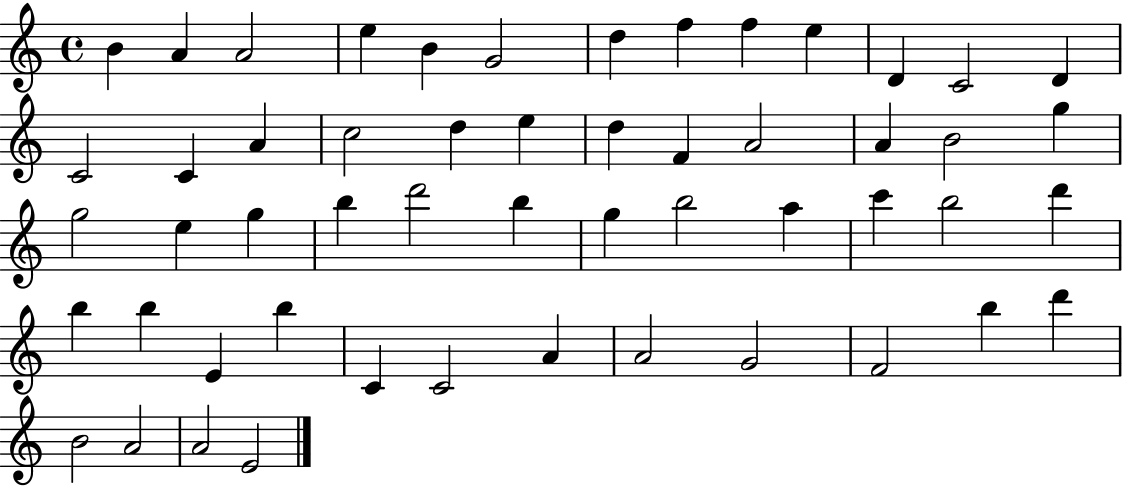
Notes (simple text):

B4/q A4/q A4/h E5/q B4/q G4/h D5/q F5/q F5/q E5/q D4/q C4/h D4/q C4/h C4/q A4/q C5/h D5/q E5/q D5/q F4/q A4/h A4/q B4/h G5/q G5/h E5/q G5/q B5/q D6/h B5/q G5/q B5/h A5/q C6/q B5/h D6/q B5/q B5/q E4/q B5/q C4/q C4/h A4/q A4/h G4/h F4/h B5/q D6/q B4/h A4/h A4/h E4/h